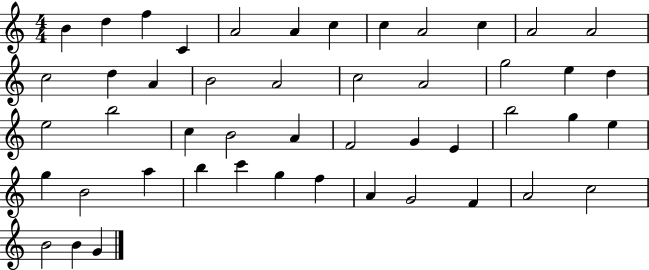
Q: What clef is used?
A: treble